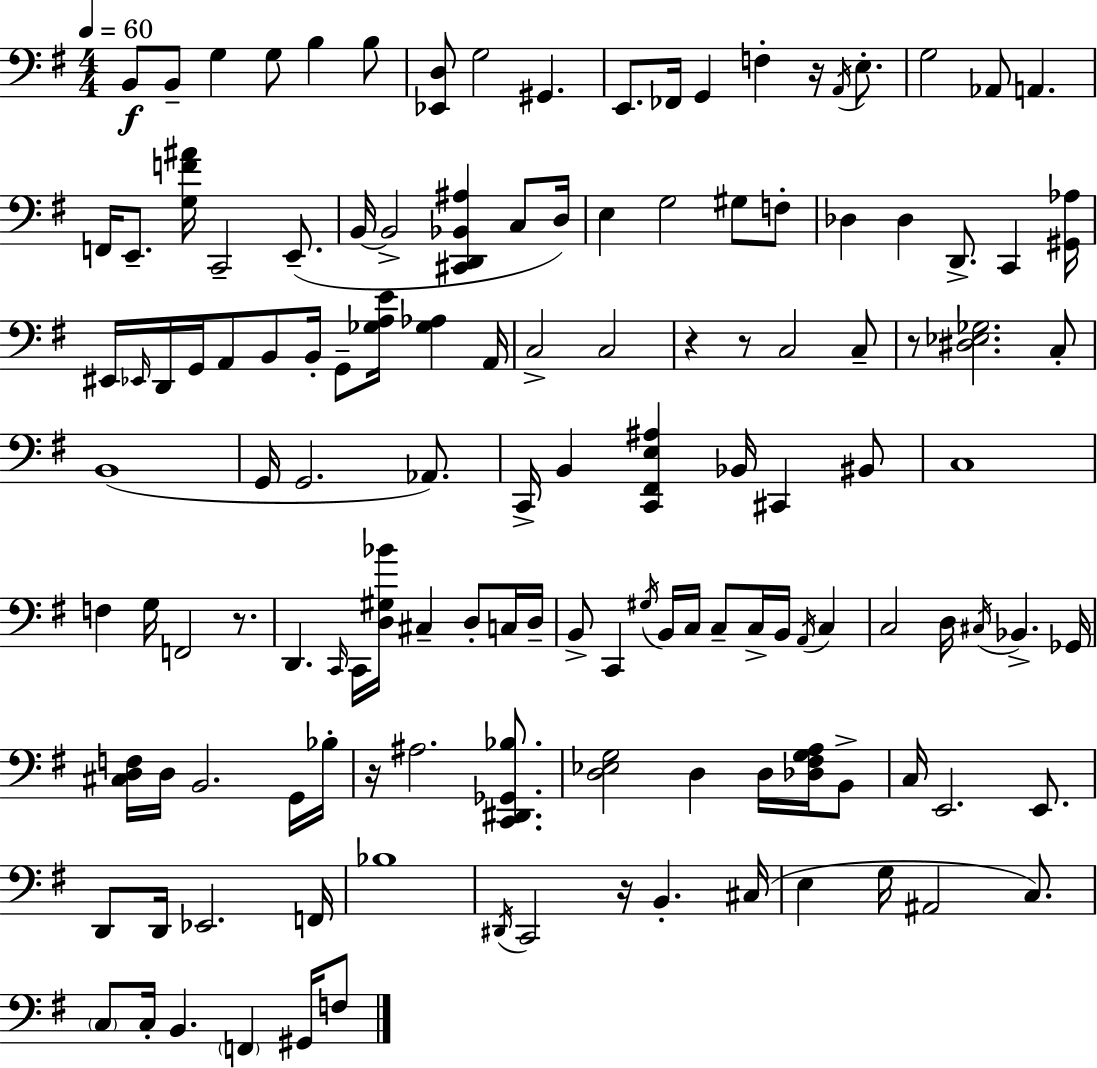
B2/e B2/e G3/q G3/e B3/q B3/e [Eb2,D3]/e G3/h G#2/q. E2/e. Fb2/s G2/q F3/q R/s {A2/s} E3/e. G3/h Ab2/e A2/q. F2/s E2/e. [G3,F4,A#4]/s C2/h E2/e. B2/s B2/h [C#2,D2,Bb2,A#3]/q C3/e D3/s E3/q G3/h G#3/e F3/e Db3/q Db3/q D2/e. C2/q [G#2,Ab3]/s E#2/s {Eb2/s} D2/s G2/s A2/e B2/e B2/s G2/e [Gb3,A3,E4]/s [Gb3,Ab3]/q A2/s C3/h C3/h R/q R/e C3/h C3/e R/e [D#3,Eb3,Gb3]/h. C3/e B2/w G2/s G2/h. Ab2/e. C2/s B2/q [C2,F#2,E3,A#3]/q Bb2/s C#2/q B#2/e C3/w F3/q G3/s F2/h R/e. D2/q. {C2/s} C2/s [D3,G#3,Bb4]/s C#3/q D3/e C3/s D3/s B2/e C2/q {G#3/s} B2/s C3/s C3/e C3/s B2/s {A2/s} C3/q C3/h D3/s {C#3/s} Bb2/q. Gb2/s [C#3,D3,F3]/s D3/s B2/h. G2/s Bb3/s R/s A#3/h. [C2,D#2,Gb2,Bb3]/e. [D3,Eb3,G3]/h D3/q D3/s [Db3,F#3,G3,A3]/s B2/e C3/s E2/h. E2/e. D2/e D2/s Eb2/h. F2/s Bb3/w {D#2/s} C2/h R/s B2/q. C#3/s E3/q G3/s A#2/h C3/e. C3/e C3/s B2/q. F2/q G#2/s F3/e